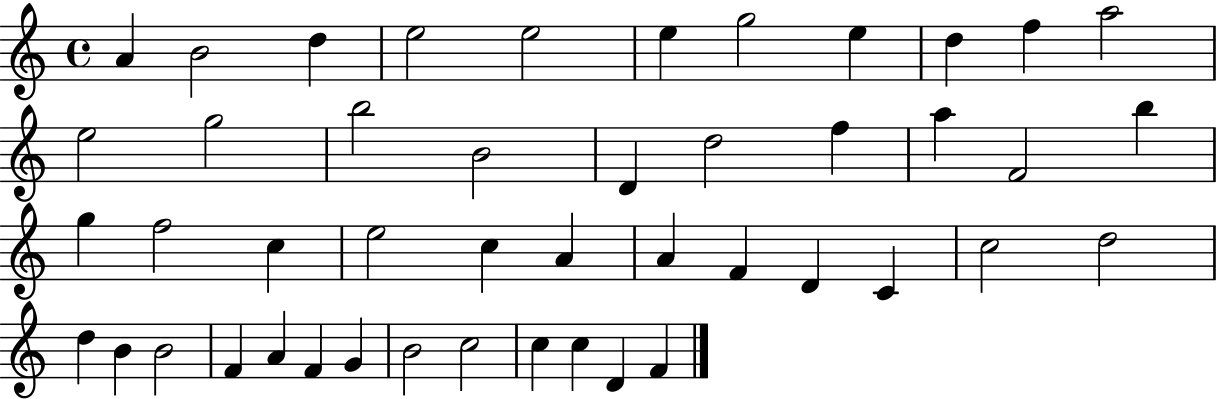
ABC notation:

X:1
T:
M:C
L:1/8
K:C
A2 B4 d2 | e4 e4 | e2 g4 e2 | d2 f2 a4 |
e4 g4 | b4 B4 | D2 d4 f2 | a2 F4 b2 |
g2 f4 c2 | e4 c2 A2 | A2 F2 D2 C2 | c4 d4 |
d2 B2 B4 | F2 A2 F2 G2 | B4 c4 | c2 c2 D2 F2 |]